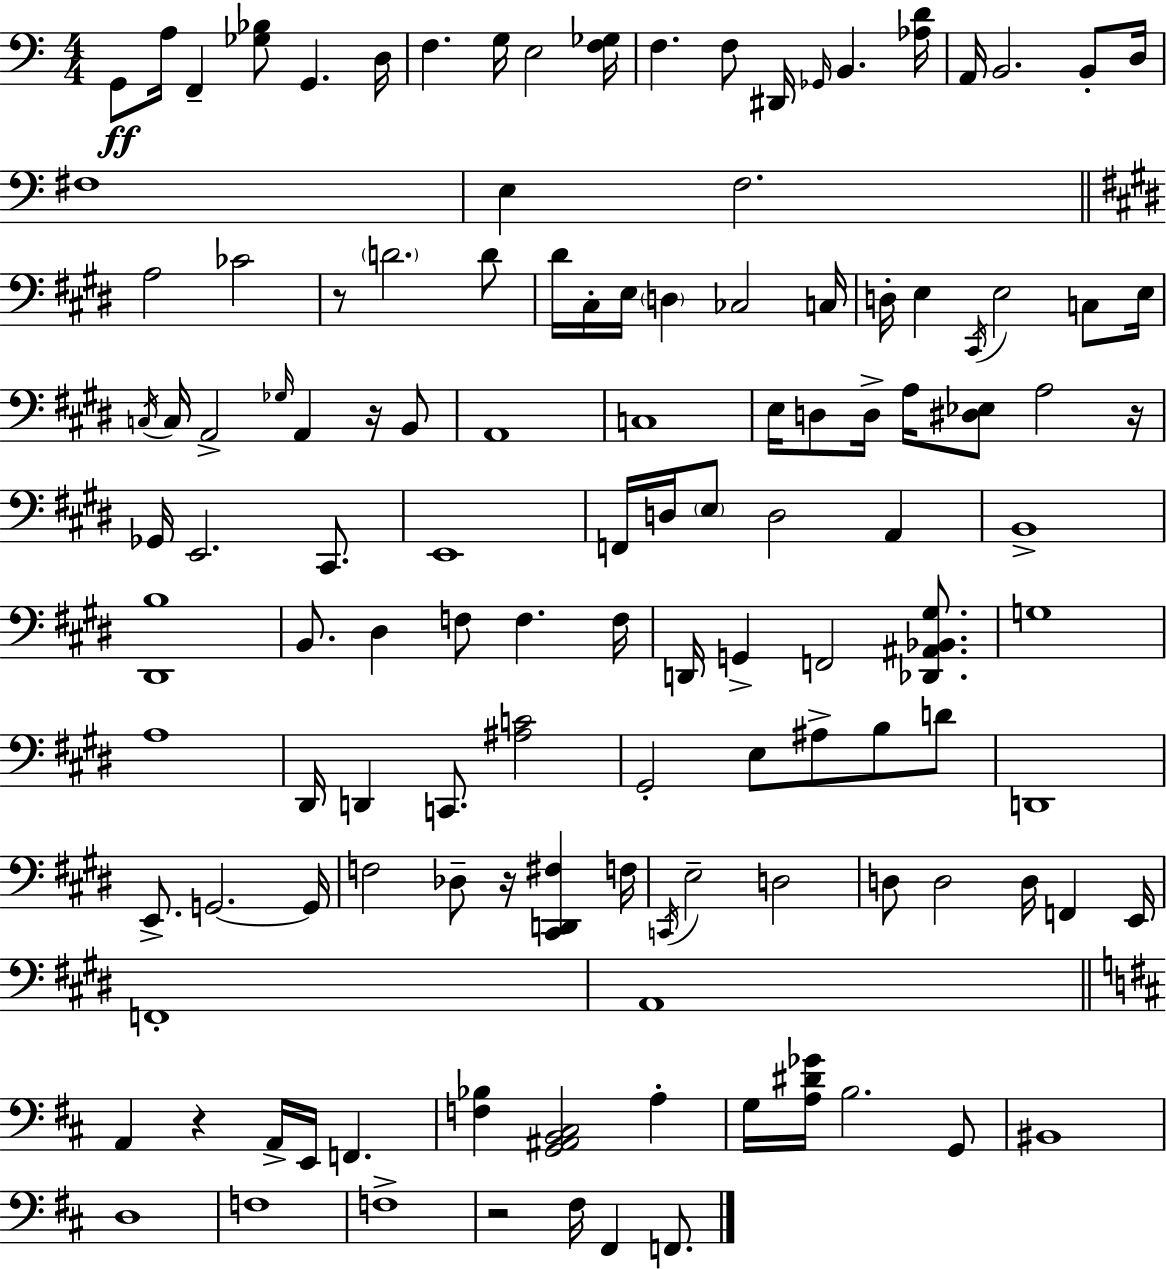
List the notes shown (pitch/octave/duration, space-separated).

G2/e A3/s F2/q [Gb3,Bb3]/e G2/q. D3/s F3/q. G3/s E3/h [F3,Gb3]/s F3/q. F3/e D#2/s {Gb2/s} B2/q. [Ab3,D4]/s A2/s B2/h. B2/e D3/s F#3/w E3/q F3/h. A3/h Cb4/h R/e D4/h. D4/e D#4/s C#3/s E3/s D3/q Cb3/h C3/s D3/s E3/q {C#2/s} E3/h C3/e E3/s {C3/s} C3/s A2/h {Gb3/s} A2/q R/s B2/e A2/w C3/w E3/s D3/e D3/s A3/s [D#3,Eb3]/e A3/h R/s Gb2/s E2/h. C#2/e. E2/w F2/s D3/s E3/e D3/h A2/q B2/w [D#2,B3]/w B2/e. D#3/q F3/e F3/q. F3/s D2/s G2/q F2/h [Db2,A#2,Bb2,G#3]/e. G3/w A3/w D#2/s D2/q C2/e. [A#3,C4]/h G#2/h E3/e A#3/e B3/e D4/e D2/w E2/e. G2/h. G2/s F3/h Db3/e R/s [C#2,D2,F#3]/q F3/s {C2/s} E3/h D3/h D3/e D3/h D3/s F2/q E2/s F2/w A2/w A2/q R/q A2/s E2/s F2/q. [F3,Bb3]/q [G2,A#2,B2,C#3]/h A3/q G3/s [A3,D#4,Gb4]/s B3/h. G2/e B#2/w D3/w F3/w F3/w R/h F#3/s F#2/q F2/e.